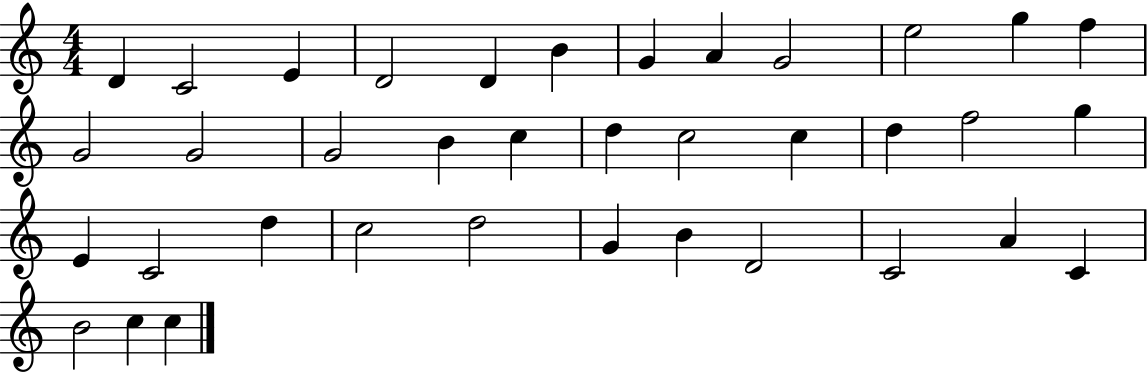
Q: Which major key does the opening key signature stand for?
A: C major